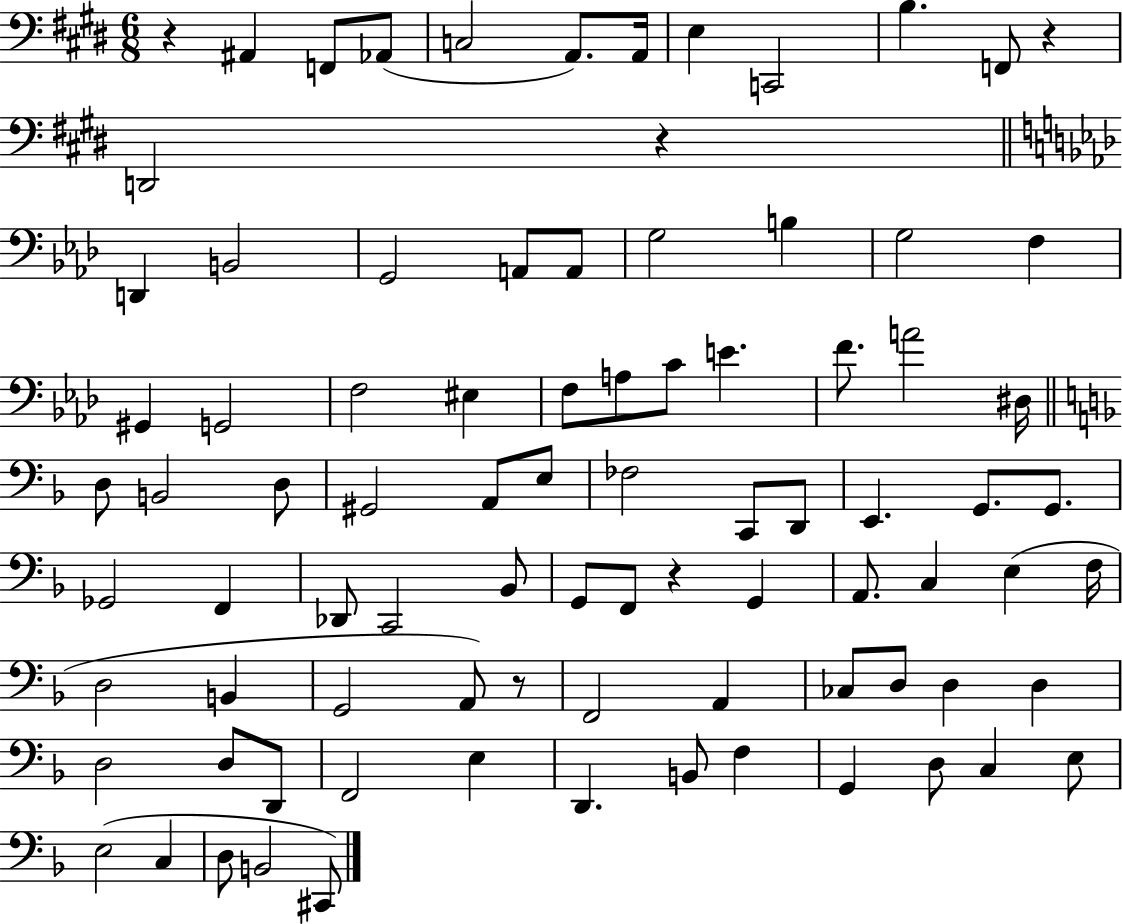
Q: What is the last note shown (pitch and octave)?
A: C#2